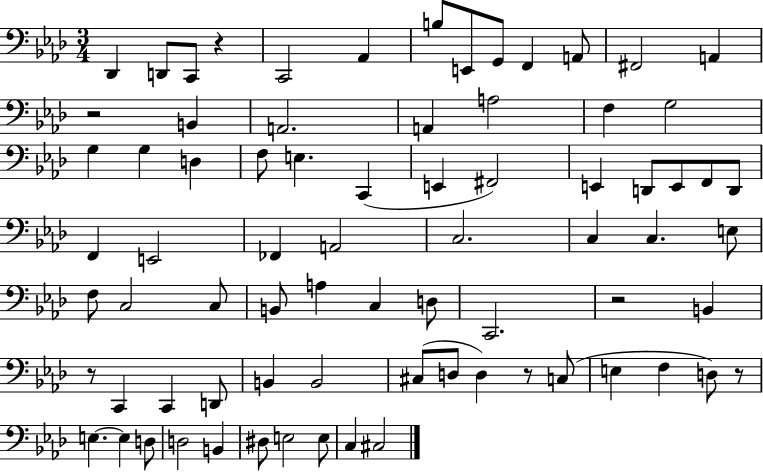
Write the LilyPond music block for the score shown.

{
  \clef bass
  \numericTimeSignature
  \time 3/4
  \key aes \major
  des,4 d,8 c,8 r4 | c,2 aes,4 | b8 e,8 g,8 f,4 a,8 | fis,2 a,4 | \break r2 b,4 | a,2. | a,4 a2 | f4 g2 | \break g4 g4 d4 | f8 e4. c,4( | e,4 fis,2) | e,4 d,8 e,8 f,8 d,8 | \break f,4 e,2 | fes,4 a,2 | c2. | c4 c4. e8 | \break f8 c2 c8 | b,8 a4 c4 d8 | c,2. | r2 b,4 | \break r8 c,4 c,4 d,8 | b,4 b,2 | cis8( d8 d4) r8 c8( | e4 f4 d8) r8 | \break e4.~ e4 d8 | d2 b,4 | dis8 e2 e8 | c4 cis2 | \break \bar "|."
}